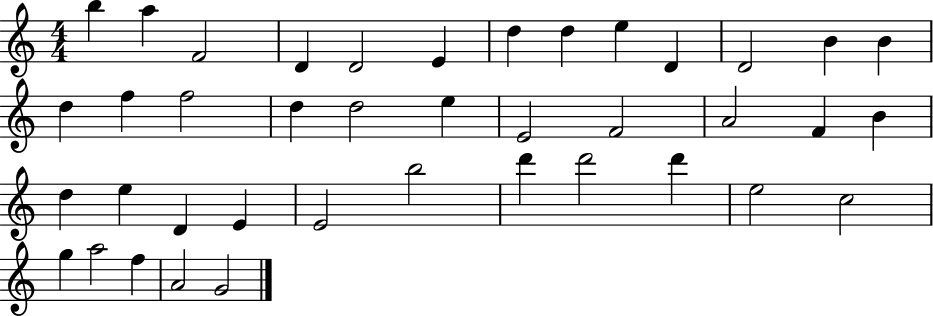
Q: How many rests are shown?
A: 0